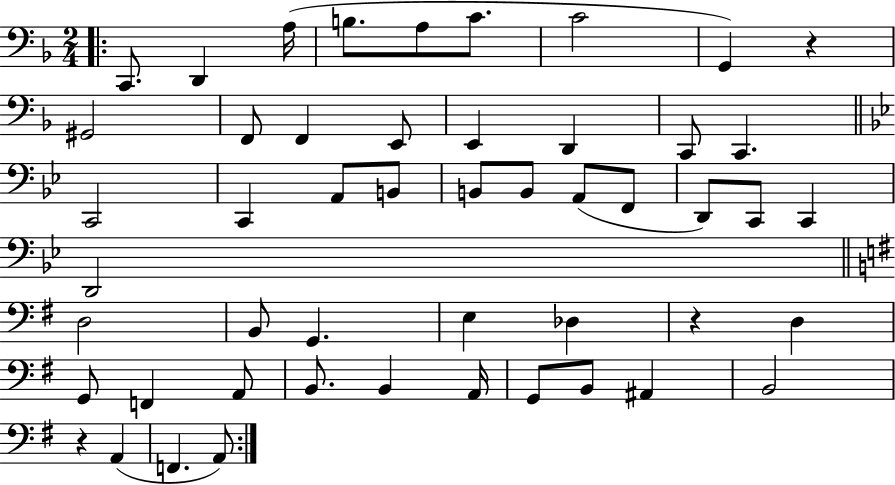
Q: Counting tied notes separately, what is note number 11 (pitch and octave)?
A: F2